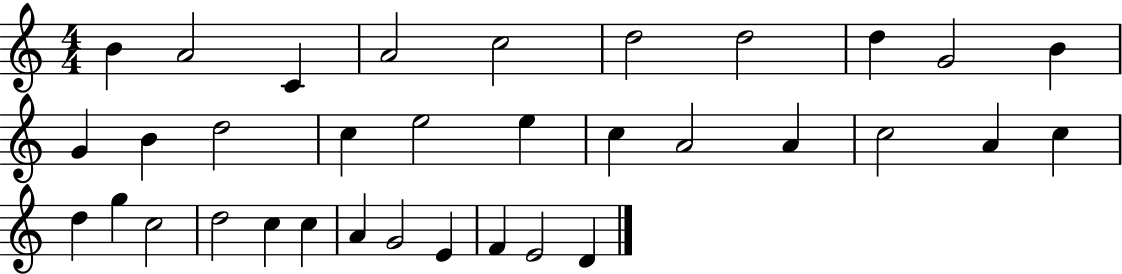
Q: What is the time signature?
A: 4/4